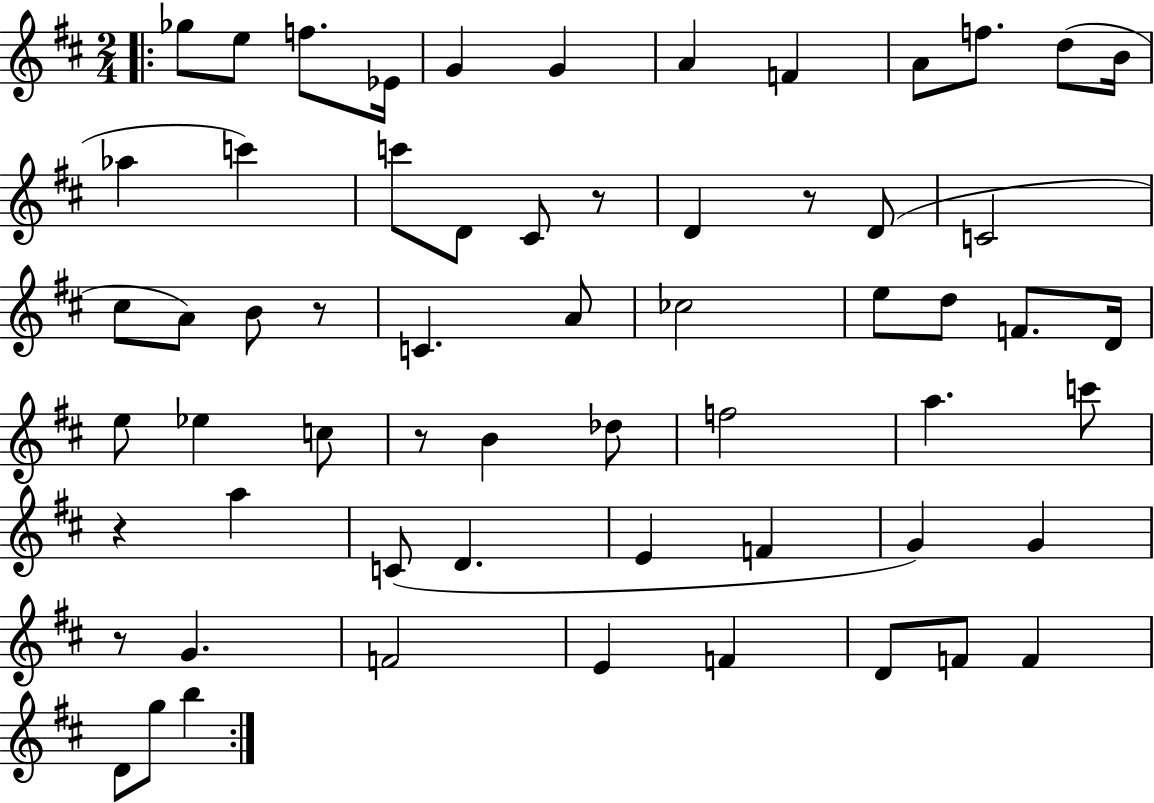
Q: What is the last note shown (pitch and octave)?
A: B5